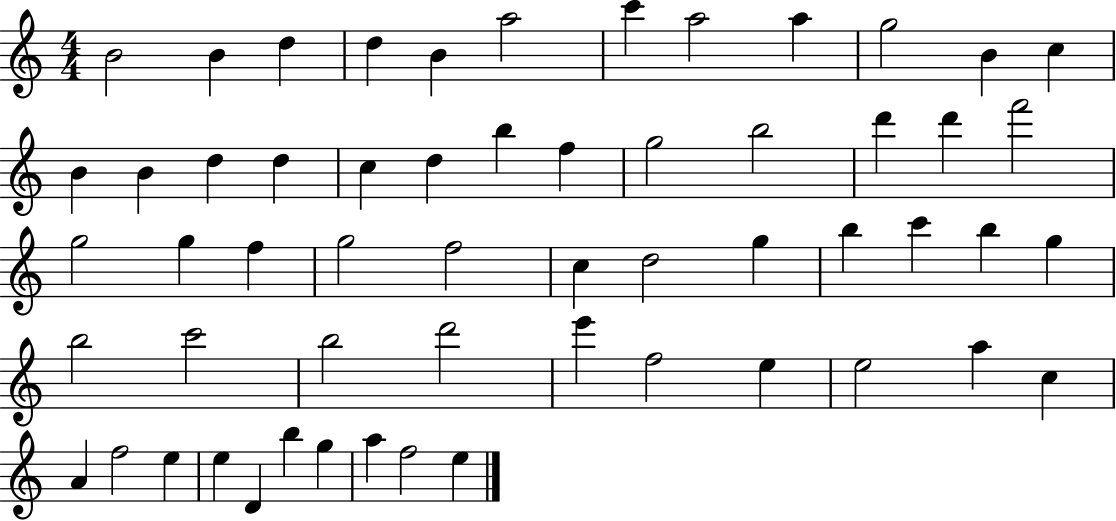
B4/h B4/q D5/q D5/q B4/q A5/h C6/q A5/h A5/q G5/h B4/q C5/q B4/q B4/q D5/q D5/q C5/q D5/q B5/q F5/q G5/h B5/h D6/q D6/q F6/h G5/h G5/q F5/q G5/h F5/h C5/q D5/h G5/q B5/q C6/q B5/q G5/q B5/h C6/h B5/h D6/h E6/q F5/h E5/q E5/h A5/q C5/q A4/q F5/h E5/q E5/q D4/q B5/q G5/q A5/q F5/h E5/q